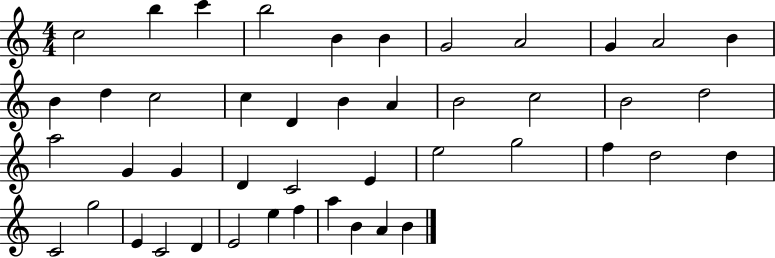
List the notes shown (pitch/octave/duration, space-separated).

C5/h B5/q C6/q B5/h B4/q B4/q G4/h A4/h G4/q A4/h B4/q B4/q D5/q C5/h C5/q D4/q B4/q A4/q B4/h C5/h B4/h D5/h A5/h G4/q G4/q D4/q C4/h E4/q E5/h G5/h F5/q D5/h D5/q C4/h G5/h E4/q C4/h D4/q E4/h E5/q F5/q A5/q B4/q A4/q B4/q